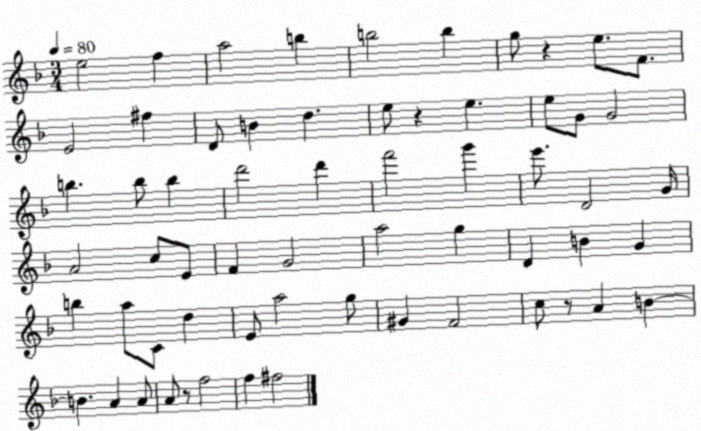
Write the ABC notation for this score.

X:1
T:
M:3/4
L:1/8
Q:1/4=80
K:F
e4 f2 | a4 =b2 | =b4 =b2 | g z2 e3/2 F3/2 |
E4 ^f2 | D =B2 d3 | e z2 e3 | e G G4 |
=b3 =b =b2 | d'4 d'2 | f'4 g'2 | e'3/2 D4 G/2 |
A4 c E | F2 G4 | a4 g2 | D2 =B2 G2 |
=b2 a C d2 | E a4 g | ^G2 F4 | c z A2 =B2- |
=B3 A2 A | A z f4 | f2 ^f4 |]